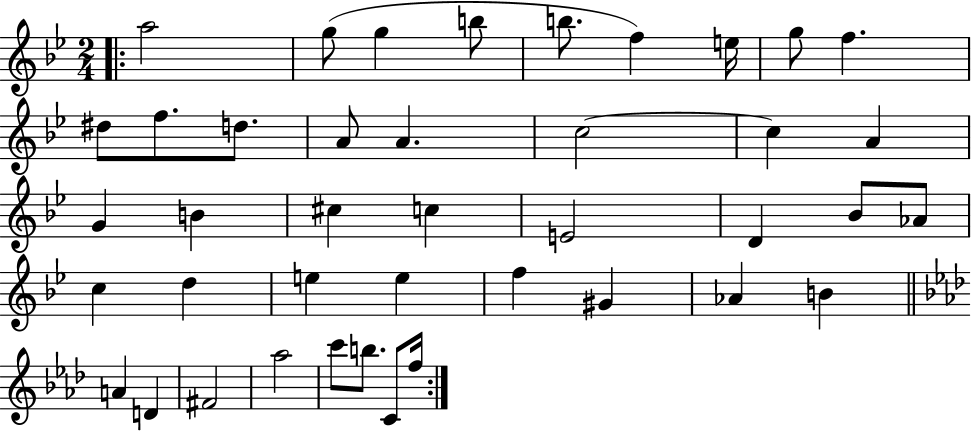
{
  \clef treble
  \numericTimeSignature
  \time 2/4
  \key bes \major
  \repeat volta 2 { \bar ".|:" a''2 | g''8( g''4 b''8 | b''8. f''4) e''16 | g''8 f''4. | \break dis''8 f''8. d''8. | a'8 a'4. | c''2~ | c''4 a'4 | \break g'4 b'4 | cis''4 c''4 | e'2 | d'4 bes'8 aes'8 | \break c''4 d''4 | e''4 e''4 | f''4 gis'4 | aes'4 b'4 | \break \bar "||" \break \key aes \major a'4 d'4 | fis'2 | aes''2 | c'''8 b''8. c'8 f''16 | \break }
}